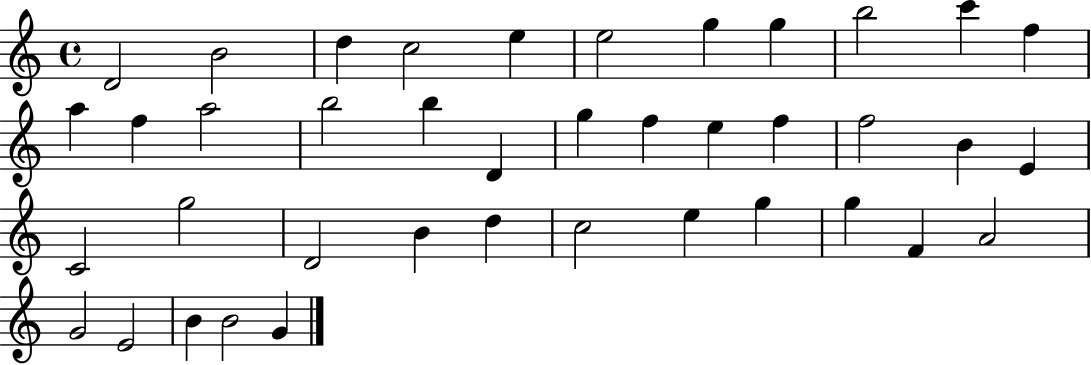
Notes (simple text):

D4/h B4/h D5/q C5/h E5/q E5/h G5/q G5/q B5/h C6/q F5/q A5/q F5/q A5/h B5/h B5/q D4/q G5/q F5/q E5/q F5/q F5/h B4/q E4/q C4/h G5/h D4/h B4/q D5/q C5/h E5/q G5/q G5/q F4/q A4/h G4/h E4/h B4/q B4/h G4/q